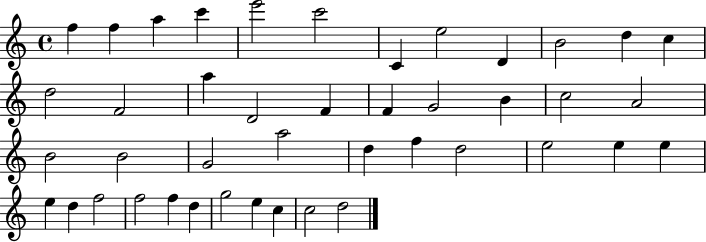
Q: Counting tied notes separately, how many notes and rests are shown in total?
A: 43